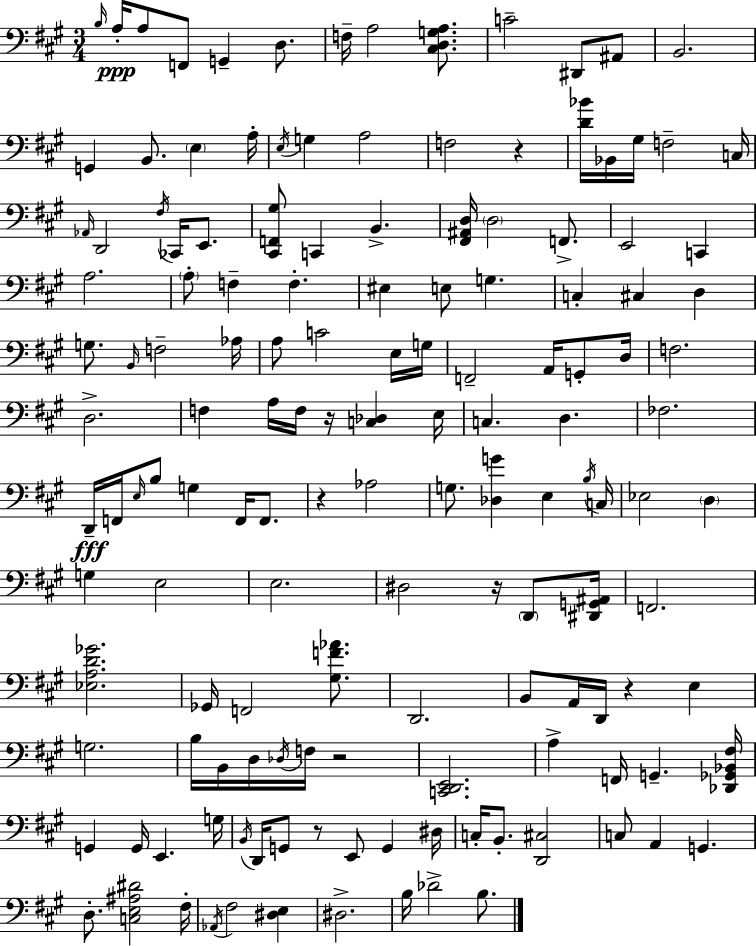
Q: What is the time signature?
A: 3/4